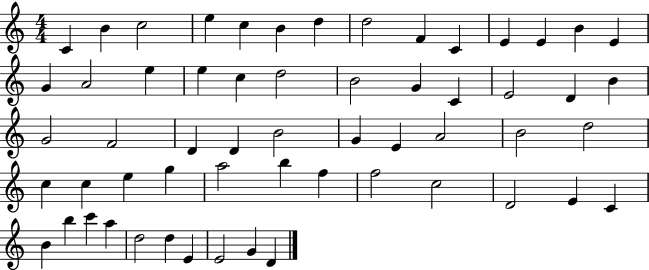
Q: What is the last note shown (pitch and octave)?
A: D4